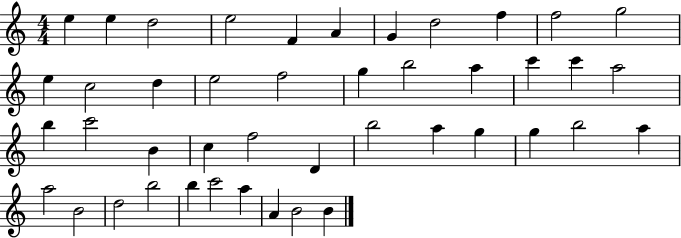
E5/q E5/q D5/h E5/h F4/q A4/q G4/q D5/h F5/q F5/h G5/h E5/q C5/h D5/q E5/h F5/h G5/q B5/h A5/q C6/q C6/q A5/h B5/q C6/h B4/q C5/q F5/h D4/q B5/h A5/q G5/q G5/q B5/h A5/q A5/h B4/h D5/h B5/h B5/q C6/h A5/q A4/q B4/h B4/q